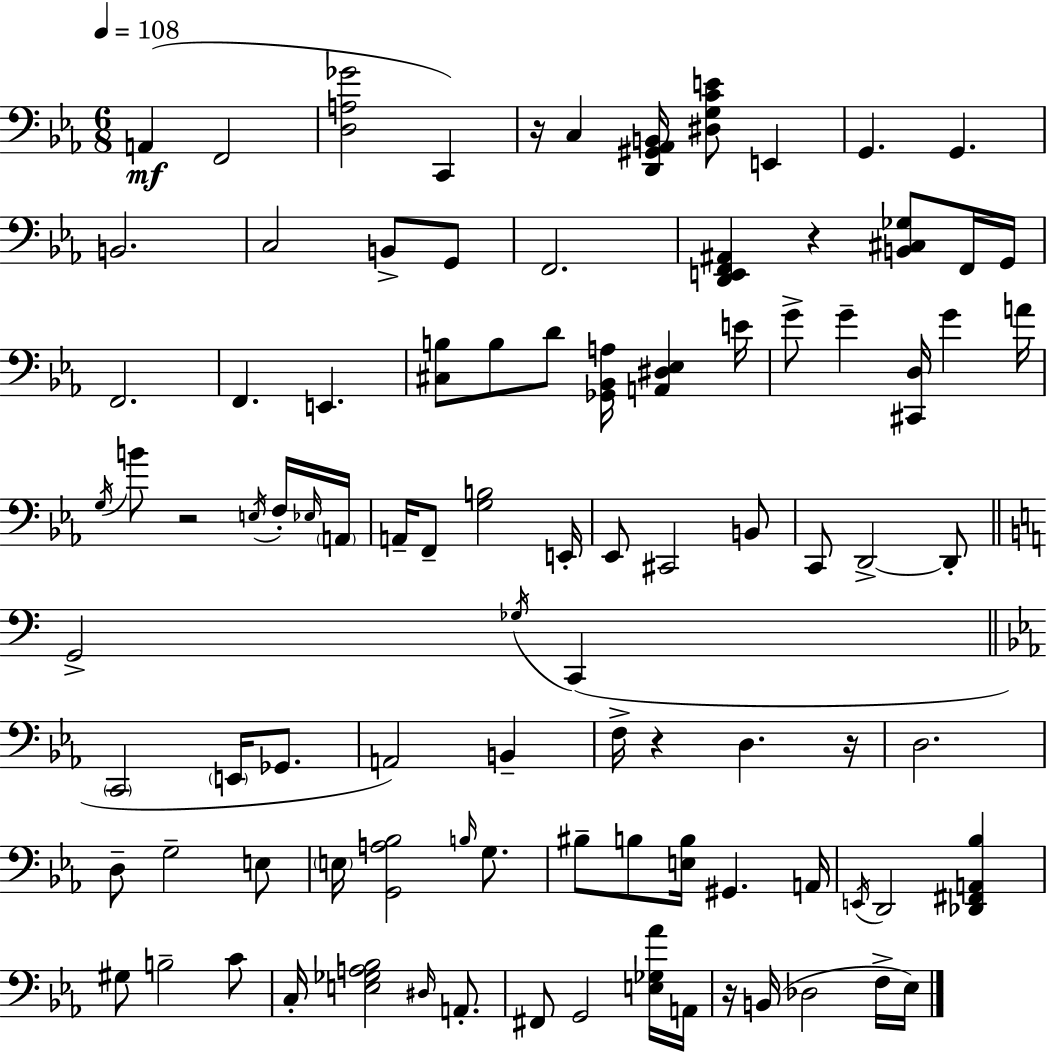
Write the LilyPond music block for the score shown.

{
  \clef bass
  \numericTimeSignature
  \time 6/8
  \key c \minor
  \tempo 4 = 108
  a,4(\mf f,2 | <d a ges'>2 c,4) | r16 c4 <d, gis, aes, b,>16 <dis g c' e'>8 e,4 | g,4. g,4. | \break b,2. | c2 b,8-> g,8 | f,2. | <d, e, f, ais,>4 r4 <b, cis ges>8 f,16 g,16 | \break f,2. | f,4. e,4. | <cis b>8 b8 d'8 <ges, bes, a>16 <a, dis ees>4 e'16 | g'8-> g'4-- <cis, d>16 g'4 a'16 | \break \acciaccatura { g16 } b'8 r2 \acciaccatura { e16 } f16-. \grace { ees16 } \parenthesize a,16 | a,16-- f,8-- <g b>2 e,16-. | ees,8 cis,2 b,8 | c,8 d,2->~ d,8-. | \break \bar "||" \break \key c \major g,2-> \acciaccatura { ges16 }( c,4 | \bar "||" \break \key c \minor \parenthesize c,2 \parenthesize e,16 ges,8. | a,2) b,4-- | f16-> r4 d4. r16 | d2. | \break d8-- g2-- e8 | \parenthesize e16 <g, a bes>2 \grace { b16 } g8. | bis8-- b8 <e b>16 gis,4. a,16 | \acciaccatura { e,16 } d,2 <des, fis, a, bes>4 | \break gis8 b2-- c'8 | c16-. <e ges a bes>2 \grace { dis16 } a,8.-. | fis,8 g,2 <e ges aes'>16 a,16 | r16 b,16( des2 f16-> ees16) | \break \bar "|."
}